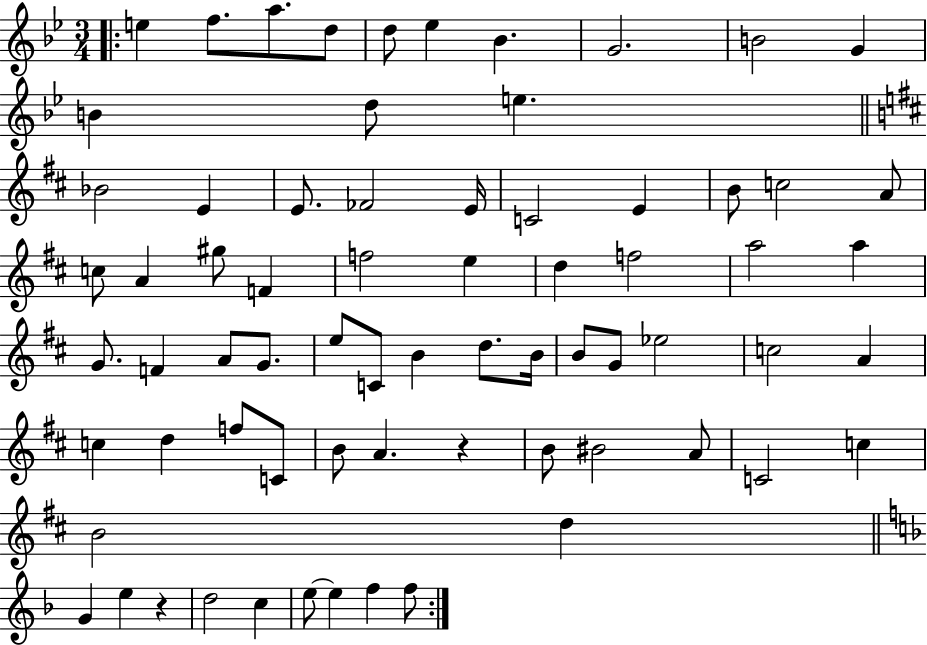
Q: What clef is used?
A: treble